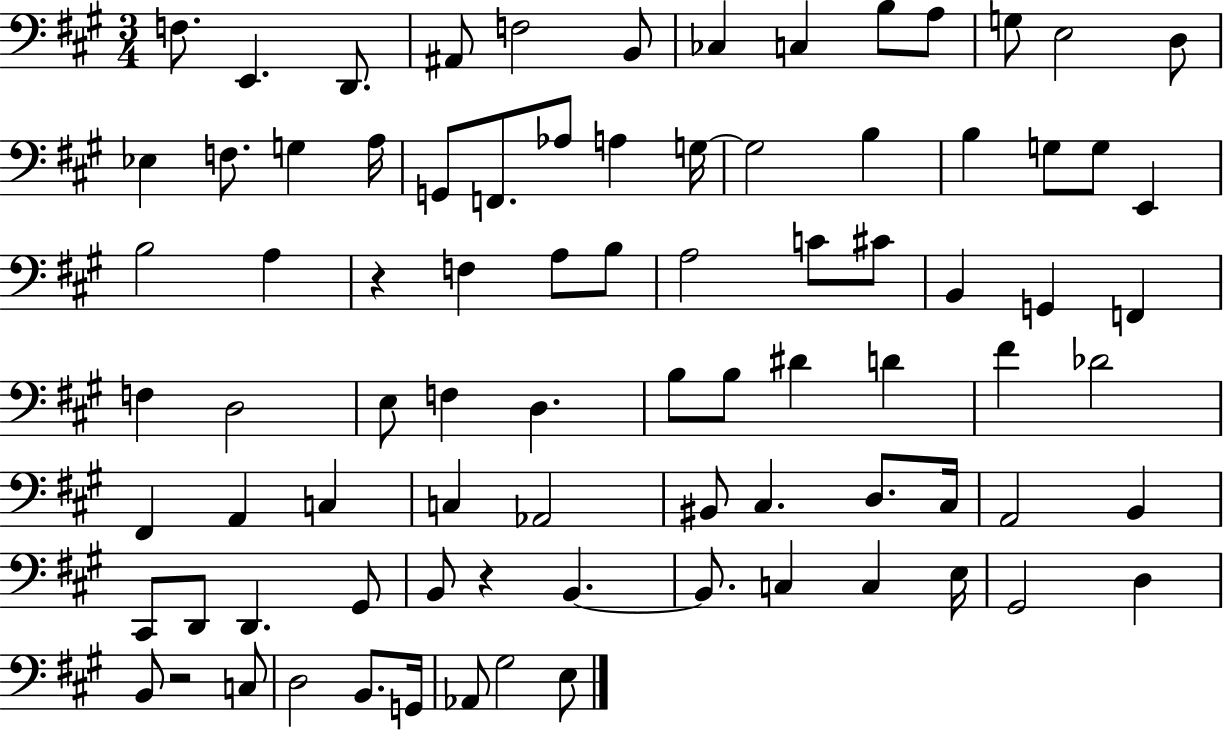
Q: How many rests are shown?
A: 3